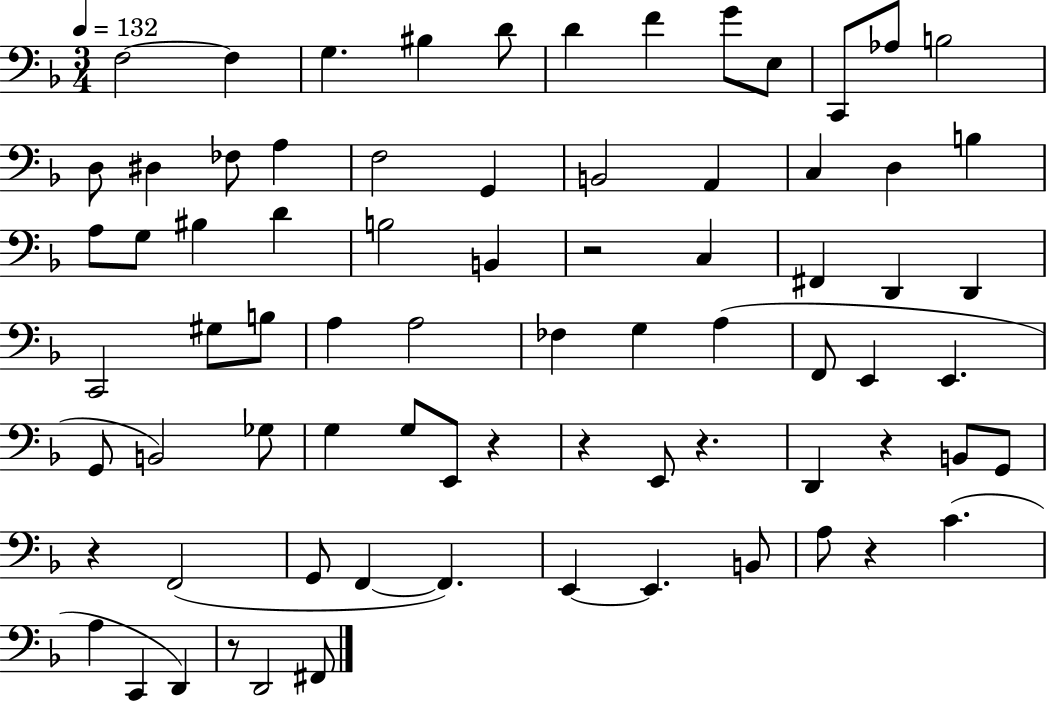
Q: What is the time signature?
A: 3/4